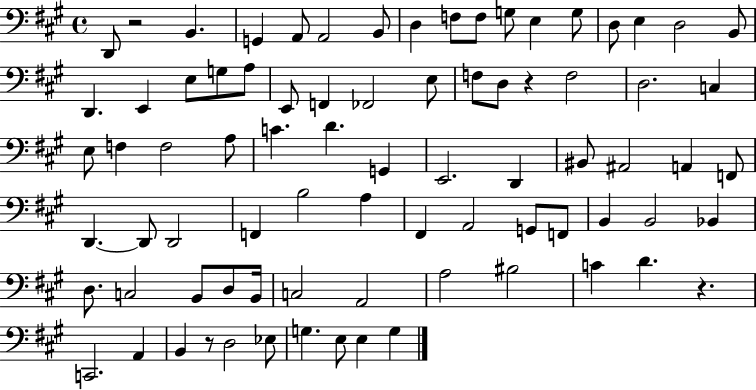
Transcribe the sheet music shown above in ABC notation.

X:1
T:
M:C
L:1/8
K:A clef=bass
D,, z4 B,,3 | =G,,2 A,, A,,4 B,, | D,2 =F, =F, =G, E,2 =G, | D, E,2 D,4 B,, |
D,,3 E,,2 E, =G, A, | E,, =F,,2 _F,,4 E, | =F, D, z2 =F,4 | D,6 =C,2 |
E, =F,2 =F,4 A, | =C3 D3 =G,,2 | E,,6 D,,2 | ^B,, ^A,,4 =A,,2 =F,, |
D,,3- D,, D,,4 | =F,,2 B,4 A,2 | F,,2 A,,4 =G,, =F,, | B,,2 B,,4 _B,,2 |
D,3/2 =C,4 B,, D, B,,/2 | =C,4 A,,4 | A,4 ^B,4 | =C2 D3 z3 |
=C,,6 A,,2 | B,,2 z D,4 _E, | =G,3 E, E,2 =G,2 |]